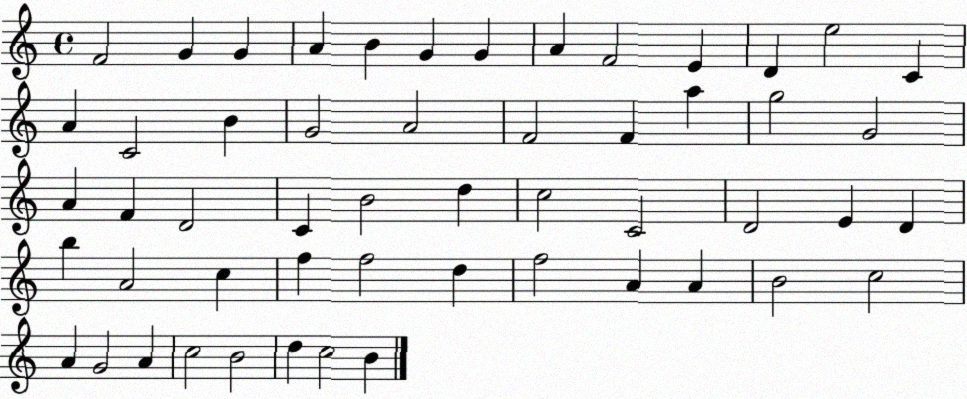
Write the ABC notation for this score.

X:1
T:
M:C
L:1/8
K:C
F4 G2 G2 | A2 B2 G2 G2 | A2 F4 E2 | D2 e4 C2 |
A2 C4 B2 | G4 A4 | F4 F2 a2 | g4 G4 |
A2 F2 D4 | C2 B4 d2 | c4 C4 | D4 E2 D2 |
b2 A4 c2 | f2 f4 d2 | f4 A2 A2 | B4 c4 |
A2 G4 A2 | c4 B4 | d2 c4 B2 |]